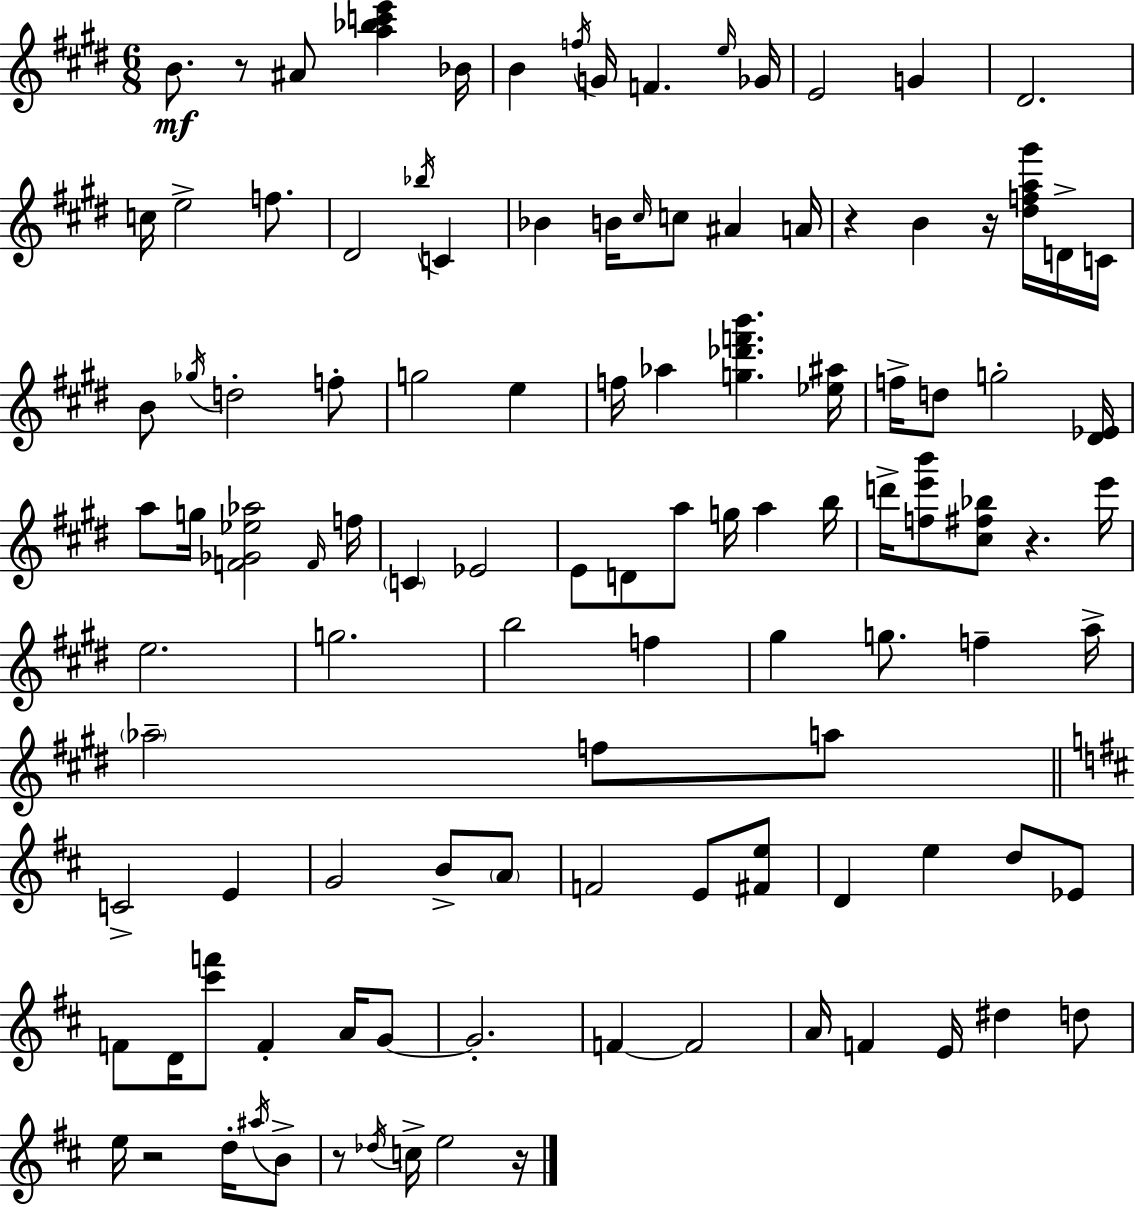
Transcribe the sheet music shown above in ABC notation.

X:1
T:
M:6/8
L:1/8
K:E
!mf!B3/2 z ^A [=a_b=c'e']2 _B/2 | B2 {/=f/2} =G/2 =F3 {e/2} _G/2 | E4 =G2 | D6 |
=c/2 !accent!e4 =f3/2 | D4 {/_b/2} =C2 | _B2 =B/2 {c/2} =c ^A2 =A/2 | z2 B2 z/2 [d=fag']/2 !accent!=D/2 =C/2 |
B {/_g/2} .=d4 .=f | =g4 e2 | =f/2 _a2 [=g_d'=f'b']3 [_e^a]/2 | !accent!=f/2 =d .=g4 [^D_E]/2 |
a =g/2 [=F_G_e_a]4 {=F/2} =f/2 | =C2 _E4 | E =D a =g/2 a2 b/2 | !accent!=d'/2 [=fe'b'] [c^f_b] z3 e'/2 |
e6 | =g6 | b4 =f2 | g2 =g3/2 !tenuto!=f2 !accent!a/2 |
!tenuto!_a4 =f =a ||
K:D
!accent!=C4 E2 | G4 !accent!B A | =F4 E [^Fe] | D2 e2 d _E |
=F D/2 [c'=f'] .=F2 A/2 G- | .G6 | =F2- =F4 | A/2 =F2 E/2 ^d2 =d |
e/2 z4 .d/2 {/^a/2} !accent!B | z {/_d/2} !accent!=c/2 e4 z/2 |]